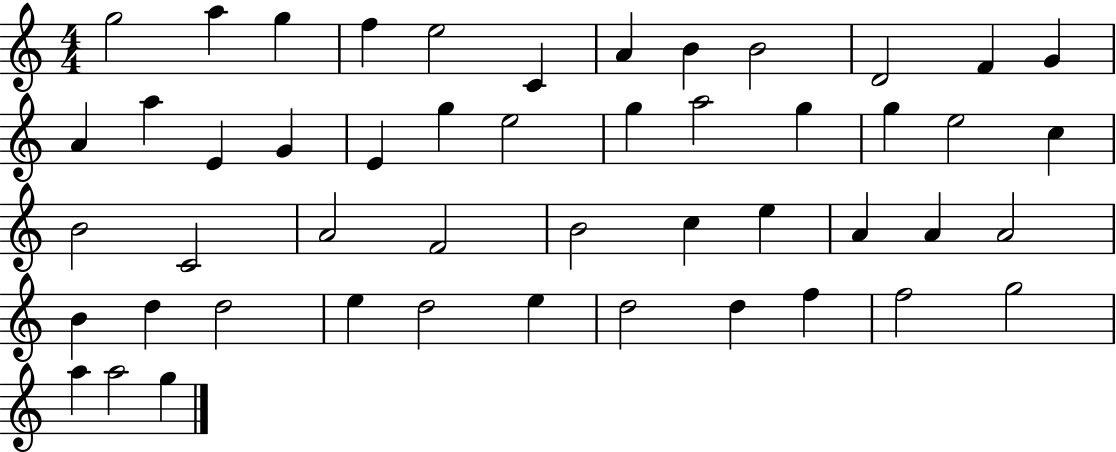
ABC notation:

X:1
T:
M:4/4
L:1/8
K:C
g4 a2 g2 | f2 e4 C2 | A2 B2 B4 | D4 F2 G2 |
A2 a2 E2 G2 | E2 g2 e4 | g2 a4 g2 | g2 e4 c2 |
B4 C4 | A4 F4 | B4 c2 e2 | A2 A2 A4 |
B2 d2 d4 | e2 d4 e2 | d4 d2 f2 | f4 g4 |
a2 a4 g2 |]